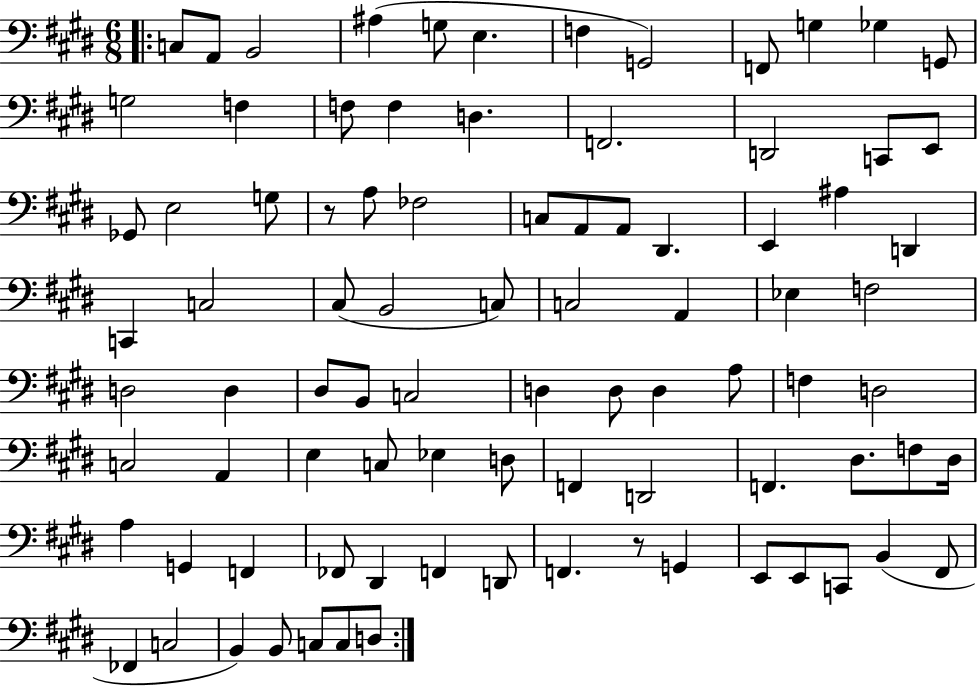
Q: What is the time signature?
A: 6/8